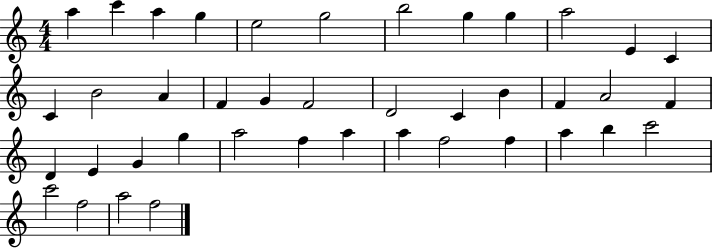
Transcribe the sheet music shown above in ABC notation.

X:1
T:
M:4/4
L:1/8
K:C
a2 c'2 a2 g2 | e4 g4 | b4 g2 g2 | a4 E2 C2 |
C2 B4 A2 | F2 G2 F4 | D4 C2 B2 | F2 A4 F2 |
D2 E2 G2 g2 | a4 f2 a2 | a2 f4 f2 | a2 b2 c'4 |
c'4 f4 | a4 f4 |]